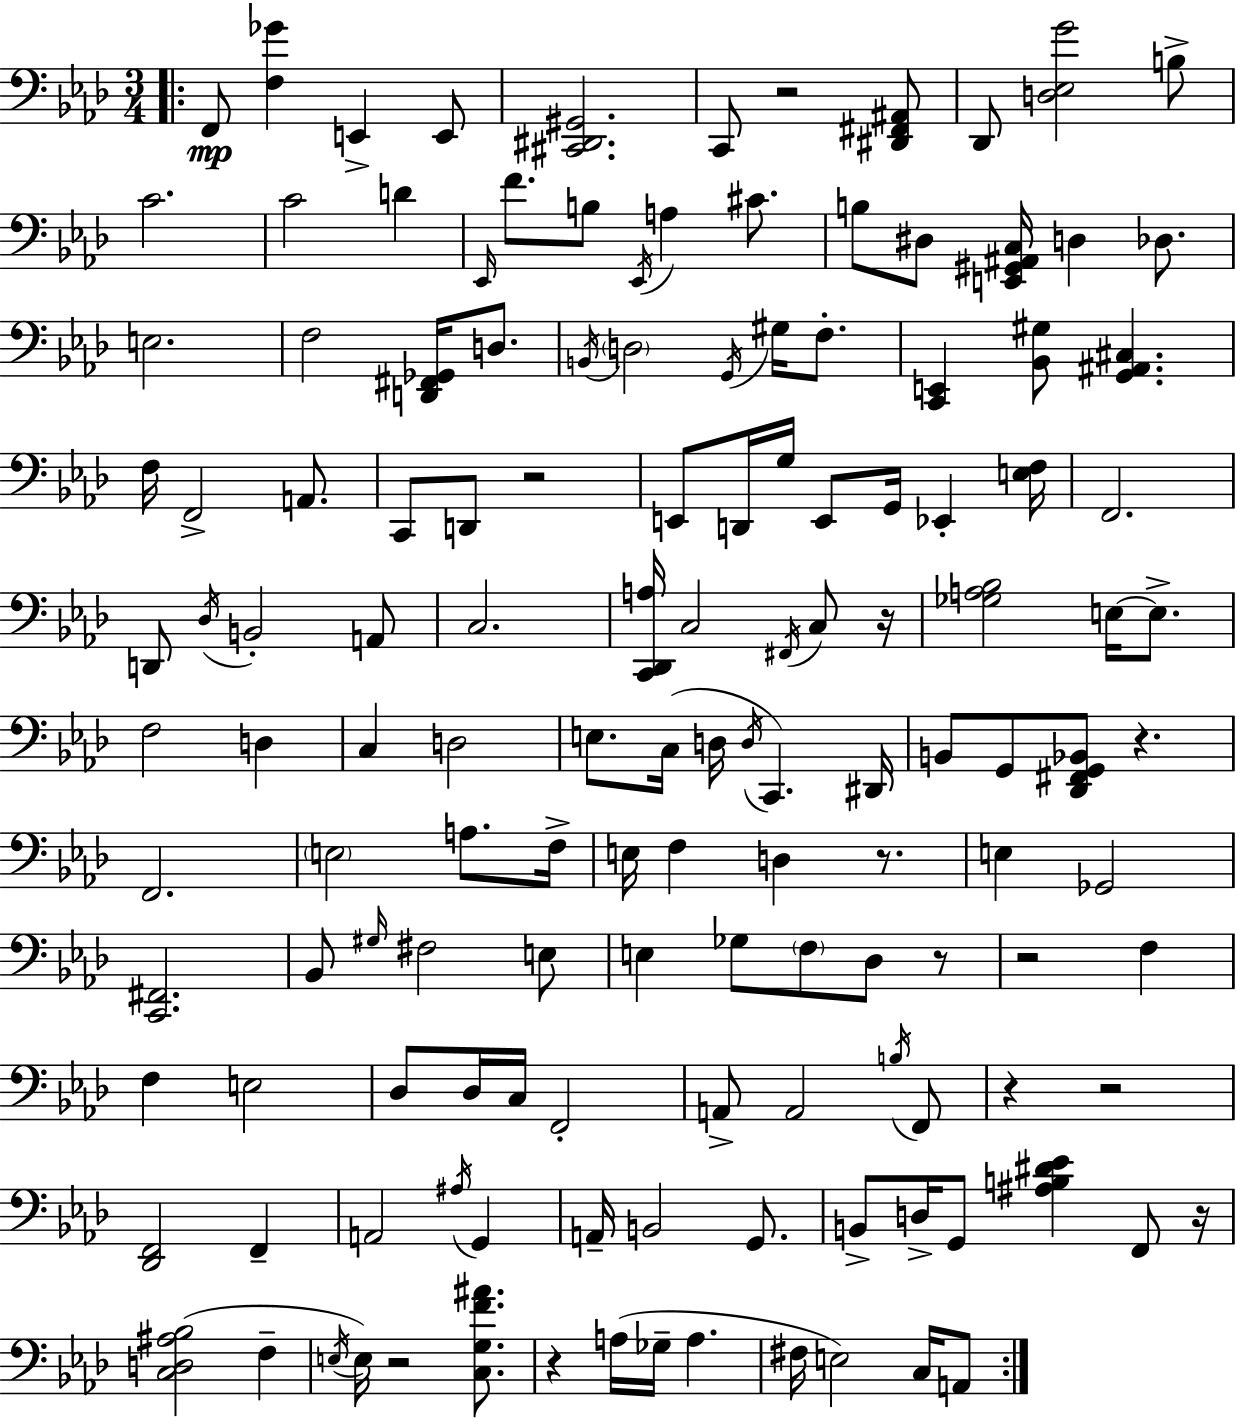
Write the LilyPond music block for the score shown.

{
  \clef bass
  \numericTimeSignature
  \time 3/4
  \key f \minor
  \repeat volta 2 { \bar ".|:" f,8\mp <f ges'>4 e,4-> e,8 | <cis, dis, gis,>2. | c,8 r2 <dis, fis, ais,>8 | des,8 <d ees g'>2 b8-> | \break c'2. | c'2 d'4 | \grace { ees,16 } f'8. b8 \acciaccatura { ees,16 } a4 cis'8. | b8 dis8 <e, gis, ais, c>16 d4 des8. | \break e2. | f2 <d, fis, ges,>16 d8. | \acciaccatura { b,16 } \parenthesize d2 \acciaccatura { g,16 } gis16 f8.-. | <c, e,>4 <bes, gis>8 <g, ais, cis>4. | \break f16 f,2-> a,8. | c,8 d,8 r2 | e,8 d,16 g16 e,8 g,16 ees,4-. <e f>16 | f,2. | \break d,8 \acciaccatura { des16 } b,2-. a,8 | c2. | <c, des, a>16 c2 \acciaccatura { fis,16 } c8 r16 | <ges a bes>2 e16~ e8.-> | \break f2 d4 | c4 d2 | e8. c16( d16 \acciaccatura { d16 } c,4.) dis,16 | b,8 g,8 <des, fis, g, bes,>8 r4. | \break f,2. | \parenthesize e2 a8. f16-> | e16 f4 d4 r8. | e4 ges,2 | \break <c, fis,>2. | bes,8 \grace { gis16 } fis2 e8 | e4 ges8 \parenthesize f8 des8 r8 | r2 f4 | \break f4 e2 | des8 des16 c16 f,2-. | a,8-> a,2 \acciaccatura { b16 } f,8 | r4 r2 | \break <des, f,>2 f,4-- | a,2 \acciaccatura { ais16 } g,4 | a,16-- b,2 g,8. | b,8-> d16-> g,8 <ais b dis' ees'>4 f,8 r16 | \break <c d ais bes>2( f4-- | \acciaccatura { e16 } e16) r2 <c g f' ais'>8. | r4 a16( ges16-- a4. | fis16 e2) c16 a,8 | \break }
}